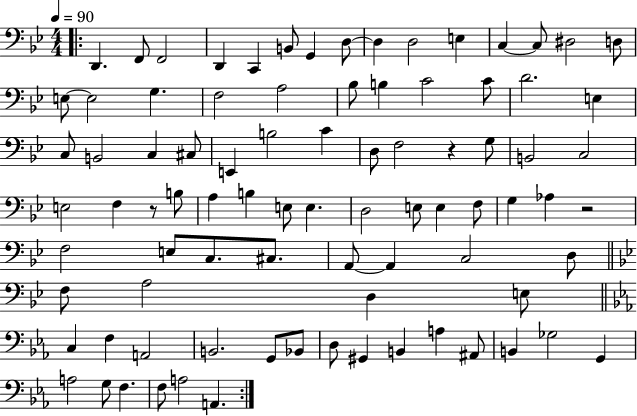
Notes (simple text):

D2/q. F2/e F2/h D2/q C2/q B2/e G2/q D3/e D3/q D3/h E3/q C3/q C3/e D#3/h D3/e E3/e E3/h G3/q. F3/h A3/h Bb3/e B3/q C4/h C4/e D4/h. E3/q C3/e B2/h C3/q C#3/e E2/q B3/h C4/q D3/e F3/h R/q G3/e B2/h C3/h E3/h F3/q R/e B3/e A3/q B3/q E3/e E3/q. D3/h E3/e E3/q F3/e G3/q Ab3/q R/h F3/h E3/e C3/e. C#3/e. A2/e A2/q C3/h D3/e F3/e A3/h D3/q E3/e C3/q F3/q A2/h B2/h. G2/e Bb2/e D3/e G#2/q B2/q A3/q A#2/e B2/q Gb3/h G2/q A3/h G3/e F3/q. F3/e A3/h A2/q.